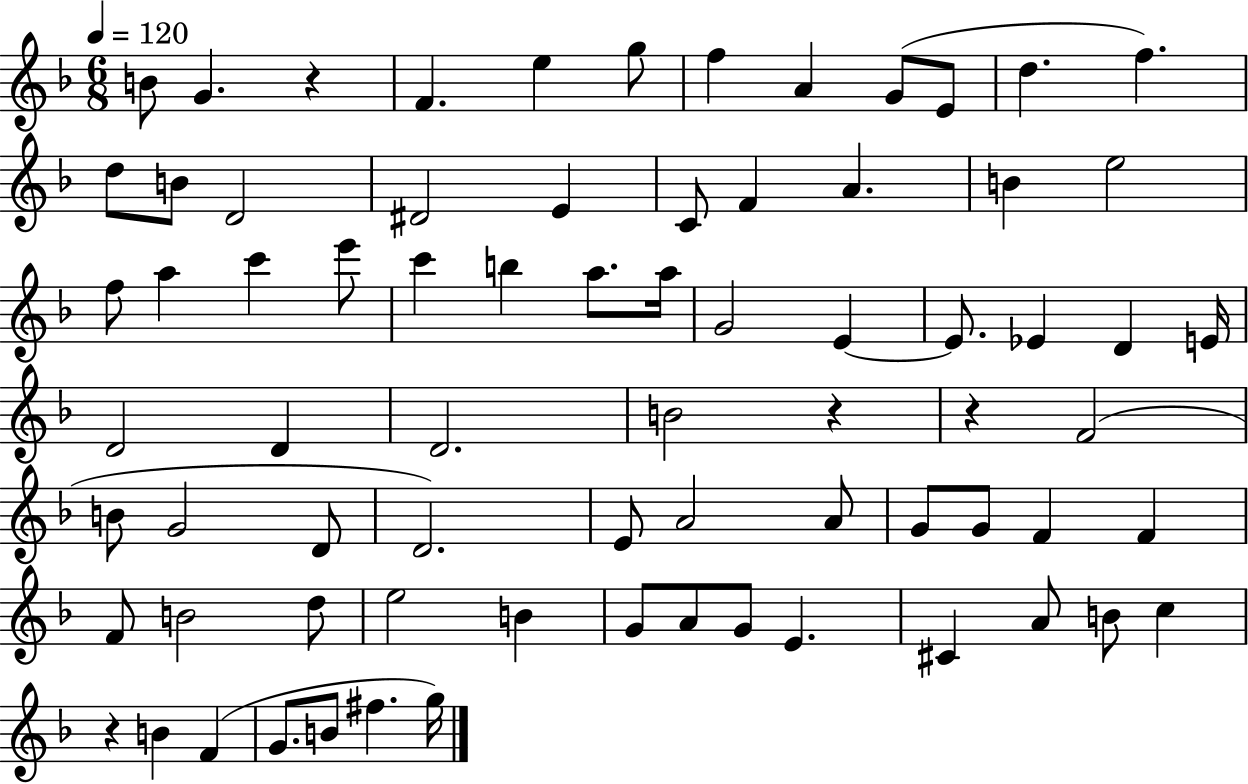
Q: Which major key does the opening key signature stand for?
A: F major